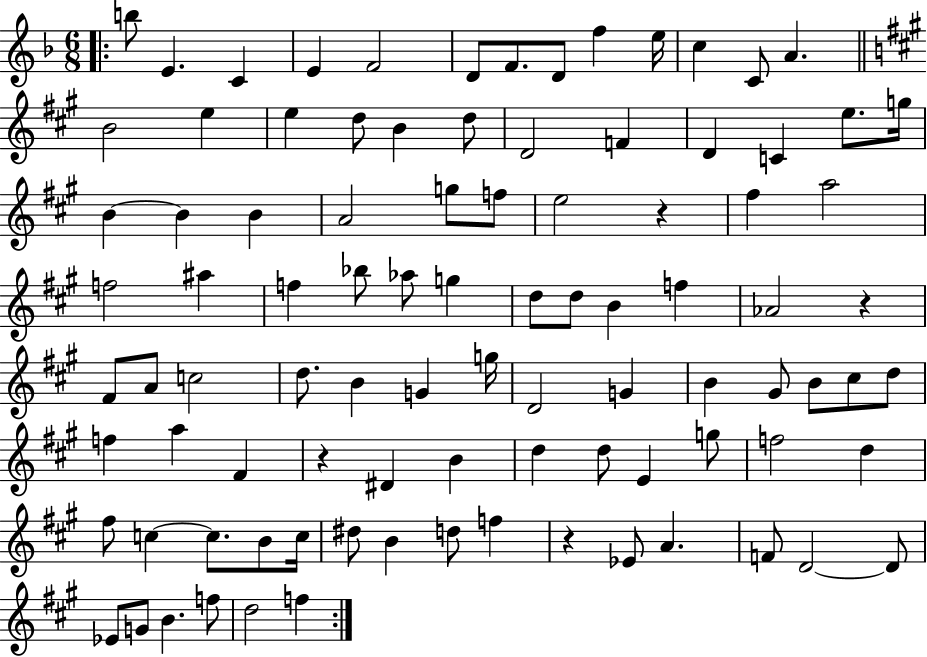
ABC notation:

X:1
T:
M:6/8
L:1/8
K:F
|: =b E3 C2 | E2 F4 | D F3/2 D f2 e/2 | c2 C A3 ||
K:A
B4 e2 | e2 d B2 d | D4 =F2 | D2 =C2 e3/2 =g/2 |
B2- B2 B2 | A4 =g =f | e4 z2 | f2 a4 |
=f4 ^a2 | =f2 _b _a =g2 | d d B2 =f2 | _A4 z2 |
F A =c4 | d3/2 B2 =G2 =g/2 | D4 =G2 | B2 G B c d |
=f2 a2 ^F2 | z2 ^D2 B2 | d2 d E2 =g | =f4 d2 |
f =c2- =c3/2 B =c/2 | ^d B2 =d =f2 | z2 _E A3 | =F D4- D |
_E =G B3 =f | d4 =f2 :|